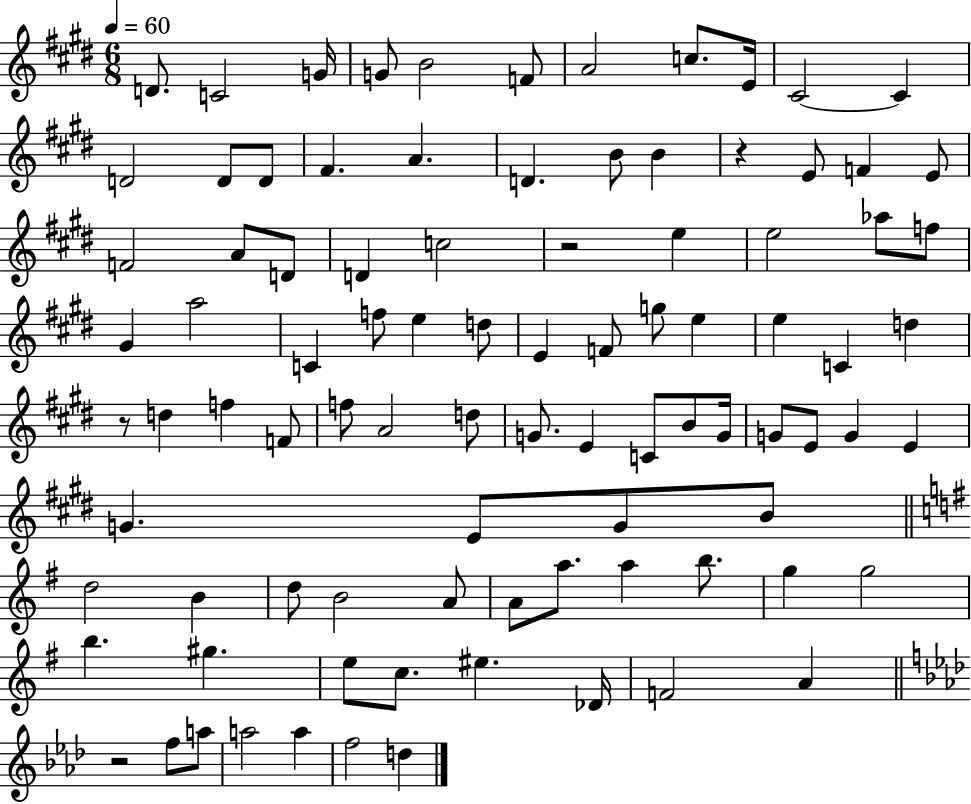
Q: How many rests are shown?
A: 4